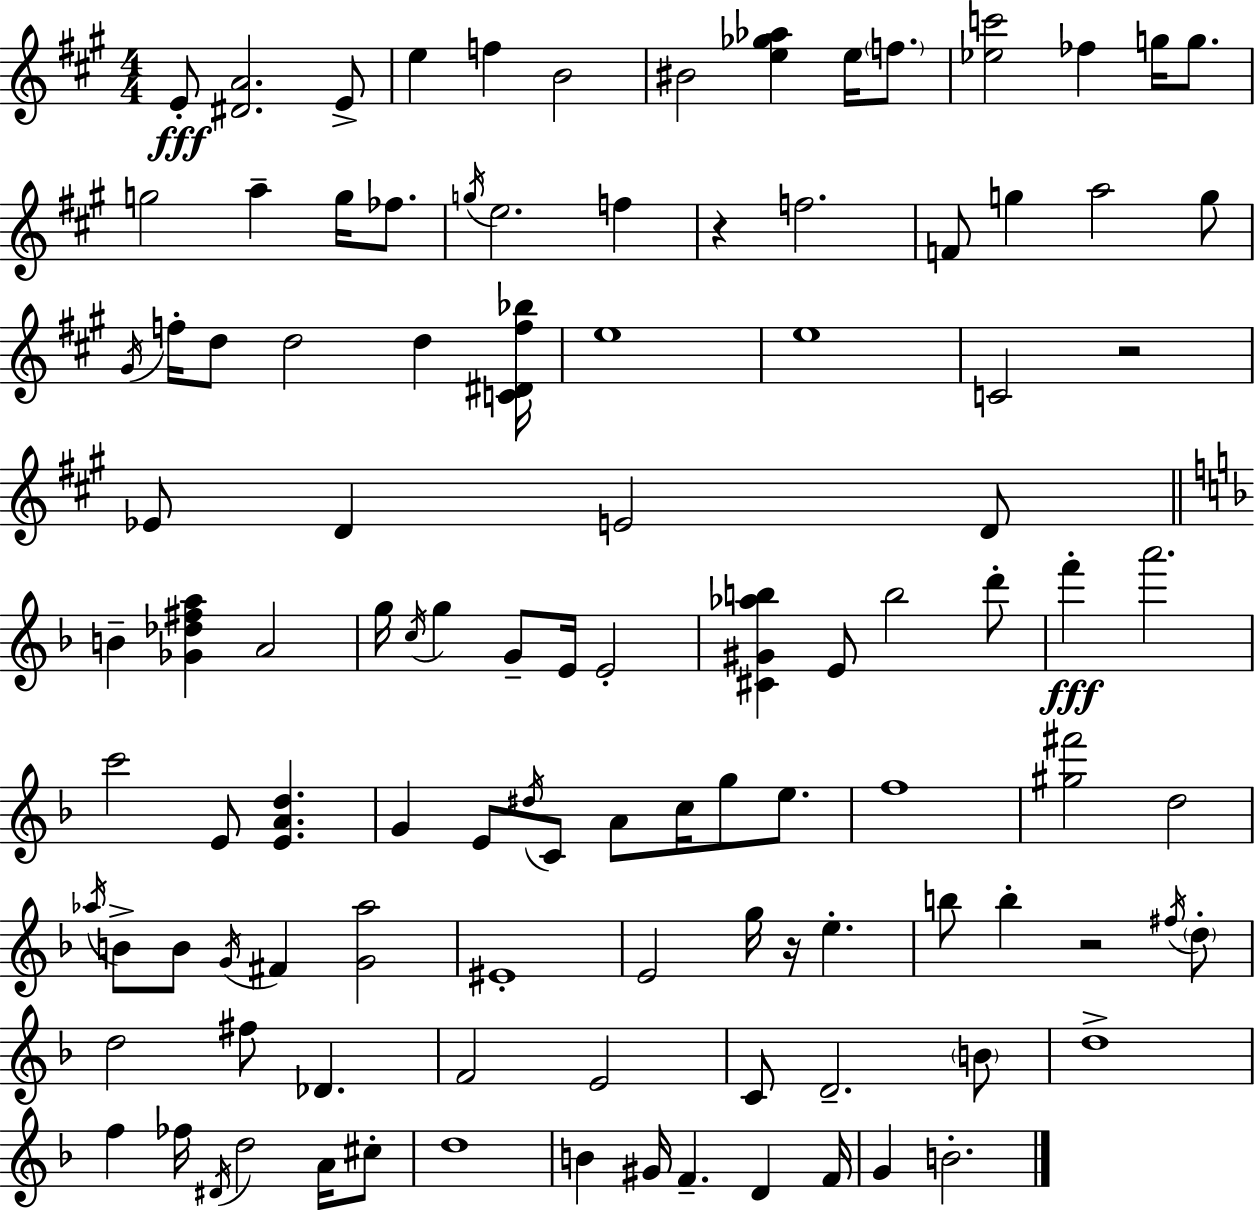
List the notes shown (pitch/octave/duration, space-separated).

E4/e [D#4,A4]/h. E4/e E5/q F5/q B4/h B#4/h [E5,Gb5,Ab5]/q E5/s F5/e. [Eb5,C6]/h Fb5/q G5/s G5/e. G5/h A5/q G5/s Fb5/e. {G5/s} E5/h. F5/q R/q F5/h. F4/e G5/q A5/h G5/e {G#4/s} F5/s D5/e D5/h D5/q [C4,D#4,F5,Bb5]/s E5/w E5/w C4/h R/h Eb4/e D4/q E4/h D4/e B4/q [Gb4,Db5,F#5,A5]/q A4/h G5/s {C5/s} G5/q G4/e E4/s E4/h [C#4,G#4,Ab5,B5]/q E4/e B5/h D6/e F6/q A6/h. C6/h E4/e [E4,A4,D5]/q. G4/q E4/e {D#5/s} C4/e A4/e C5/s G5/e E5/e. F5/w [G#5,F#6]/h D5/h {Ab5/s} B4/e B4/e {G4/s} F#4/q [G4,Ab5]/h E#4/w E4/h G5/s R/s E5/q. B5/e B5/q R/h {F#5/s} D5/e D5/h F#5/e Db4/q. F4/h E4/h C4/e D4/h. B4/e D5/w F5/q Fb5/s {D#4/s} D5/h A4/s C#5/e D5/w B4/q G#4/s F4/q. D4/q F4/s G4/q B4/h.